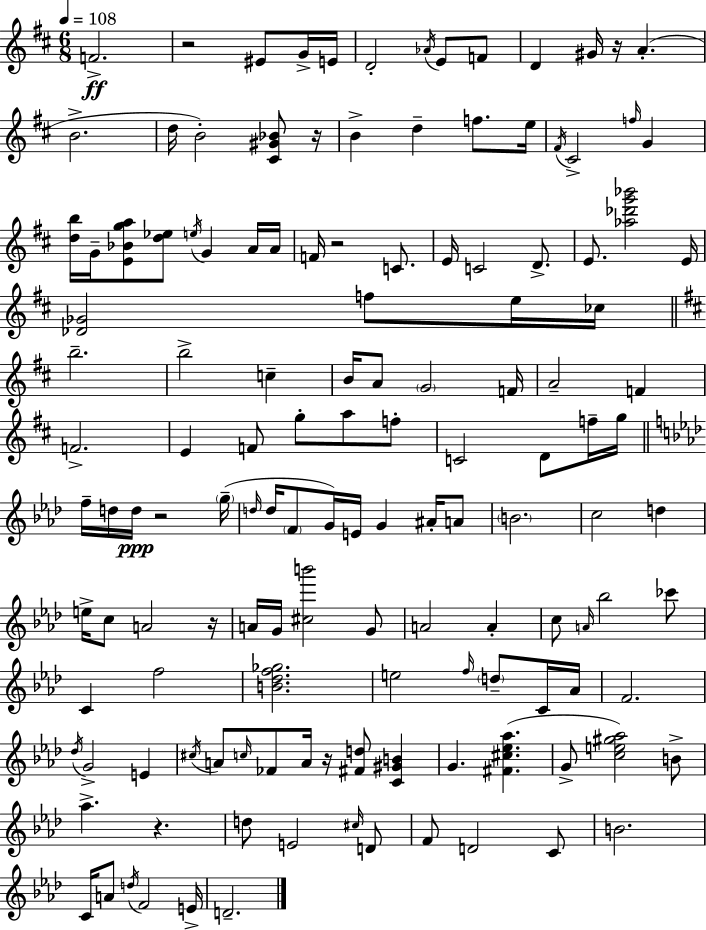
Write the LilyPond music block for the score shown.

{
  \clef treble
  \numericTimeSignature
  \time 6/8
  \key d \major
  \tempo 4 = 108
  f'2.->\ff | r2 eis'8 g'16-> e'16 | d'2-. \acciaccatura { aes'16 } e'8 f'8 | d'4 gis'16 r16 a'4.-.( | \break b'2.-> | d''16 b'2-.) <cis' gis' bes'>8 r16 | b'4-> d''4-- f''8. e''16 | \acciaccatura { fis'16 } cis'2-> \grace { f''16 } g'4 | \break <d'' b''>16 g'16-- <e' bes' g'' a''>8 <d'' ees''>8 \acciaccatura { e''16 } g'4 a'16 a'16 | f'16 r2 c'8. | e'16 c'2 d'8.-> | e'8. <aes'' des''' g''' bes'''>2 e'16 | \break <des' ges'>2 f''8 e''16 ces''16 | \bar "||" \break \key d \major b''2.-- | b''2-> c''4-- | b'16 a'8 \parenthesize g'2 f'16 | a'2-- f'4 | \break f'2.-> | e'4 f'8 g''8-. a''8 f''8-. | c'2 d'8 f''16-- g''16 | \bar "||" \break \key aes \major f''16-- d''16 d''16\ppp r2 \parenthesize g''16--( | \grace { d''16 } d''16 \parenthesize f'8 g'16) e'16 g'4 ais'16-. a'8 | \parenthesize b'2. | c''2 d''4 | \break e''16-> c''8 a'2 r16 | a'16 g'16 <cis'' b'''>2 g'8 | a'2 a'4-. | c''8 \grace { a'16 } bes''2 ces'''8 | \break c'4 f''2 | <b' des'' f'' ges''>2. | e''2 \grace { f''16 } \parenthesize d''8-- c'16 aes'16 | f'2. | \break \acciaccatura { des''16 } g'2-> e'4 | \acciaccatura { cis''16 } a'8 \grace { c''16 } fes'8 a'16 r16 <fis' d''>8 <c' gis' b'>4 | g'4. <fis' cis'' ees'' aes''>4.( | g'8-> <c'' e'' gis'' aes''>2) b'8-> | \break aes''4.-> r4. | d''8 e'2 \grace { cis''16 } d'8 | f'8 d'2 c'8 | b'2. | \break c'16 a'8 \acciaccatura { d''16 } f'2 e'16-> | d'2.-- | \bar "|."
}